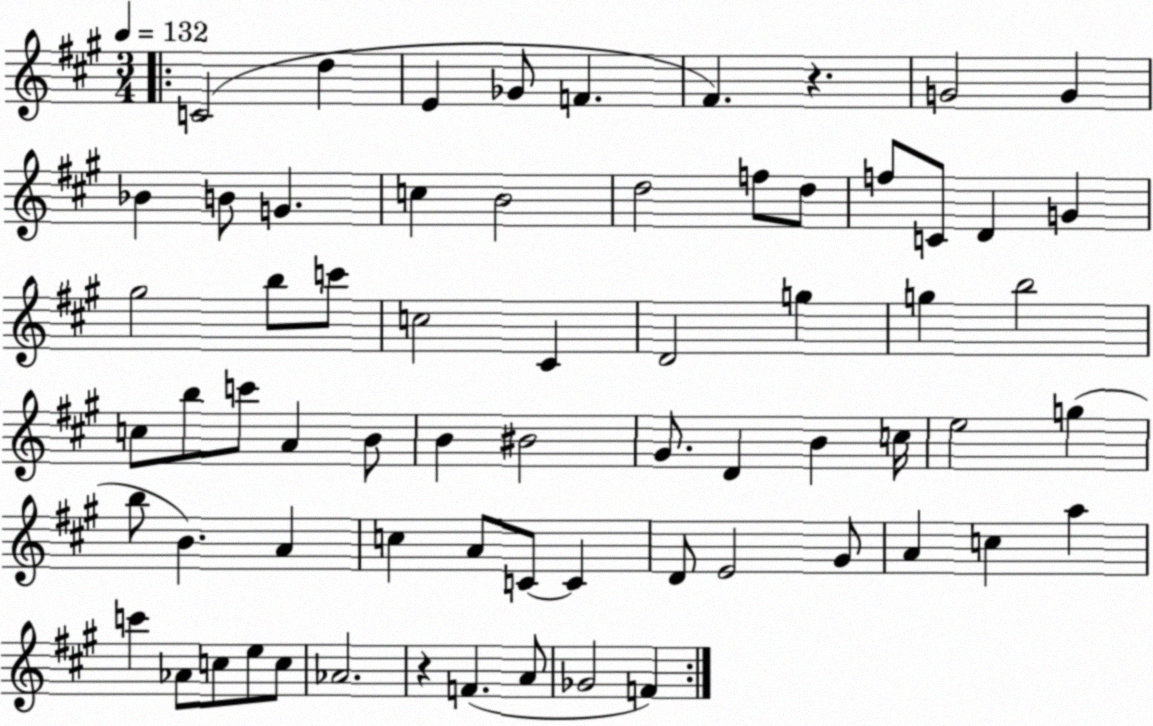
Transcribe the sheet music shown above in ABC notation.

X:1
T:
M:3/4
L:1/8
Q:1/4=132
K:A
|: (=C4 d2 | E2 _G =F3 | F3) z3 | =G4 =G2 |
_B2 =B =G3 | =c2 B4 | d4 =f d | =f =C D2 =G2 |
g4 b =c' | =c4 ^C2 | D4 =g2 | =g2 b4 |
=c b =c' A2 B | B2 ^B4 | G3/2 D2 B2 =c/2 | e4 (=g2 |
b B3) A2 | =c2 A =C- =C2 | D E4 G | A2 =c2 a2 |
=c'2 _A =c e =c | _A6 | z2 (=F3 A | _G4 =F2) :|